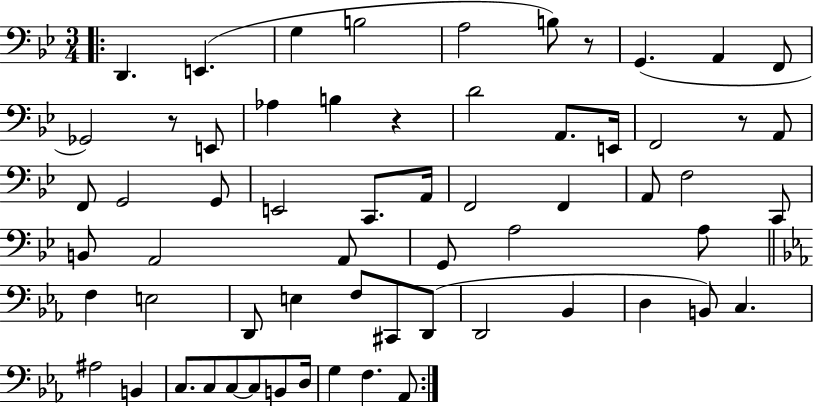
{
  \clef bass
  \numericTimeSignature
  \time 3/4
  \key bes \major
  \repeat volta 2 { \bar ".|:" d,4. e,4.( | g4 b2 | a2 b8) r8 | g,4.( a,4 f,8 | \break ges,2) r8 e,8 | aes4 b4 r4 | d'2 a,8. e,16 | f,2 r8 a,8 | \break f,8 g,2 g,8 | e,2 c,8. a,16 | f,2 f,4 | a,8 f2 c,8 | \break b,8 a,2 a,8 | g,8 a2 a8 | \bar "||" \break \key c \minor f4 e2 | d,8 e4 f8 cis,8 d,8( | d,2 bes,4 | d4 b,8) c4. | \break ais2 b,4 | c8. c8 c8~ c8 b,8 d16 | g4 f4. aes,8 | }
}